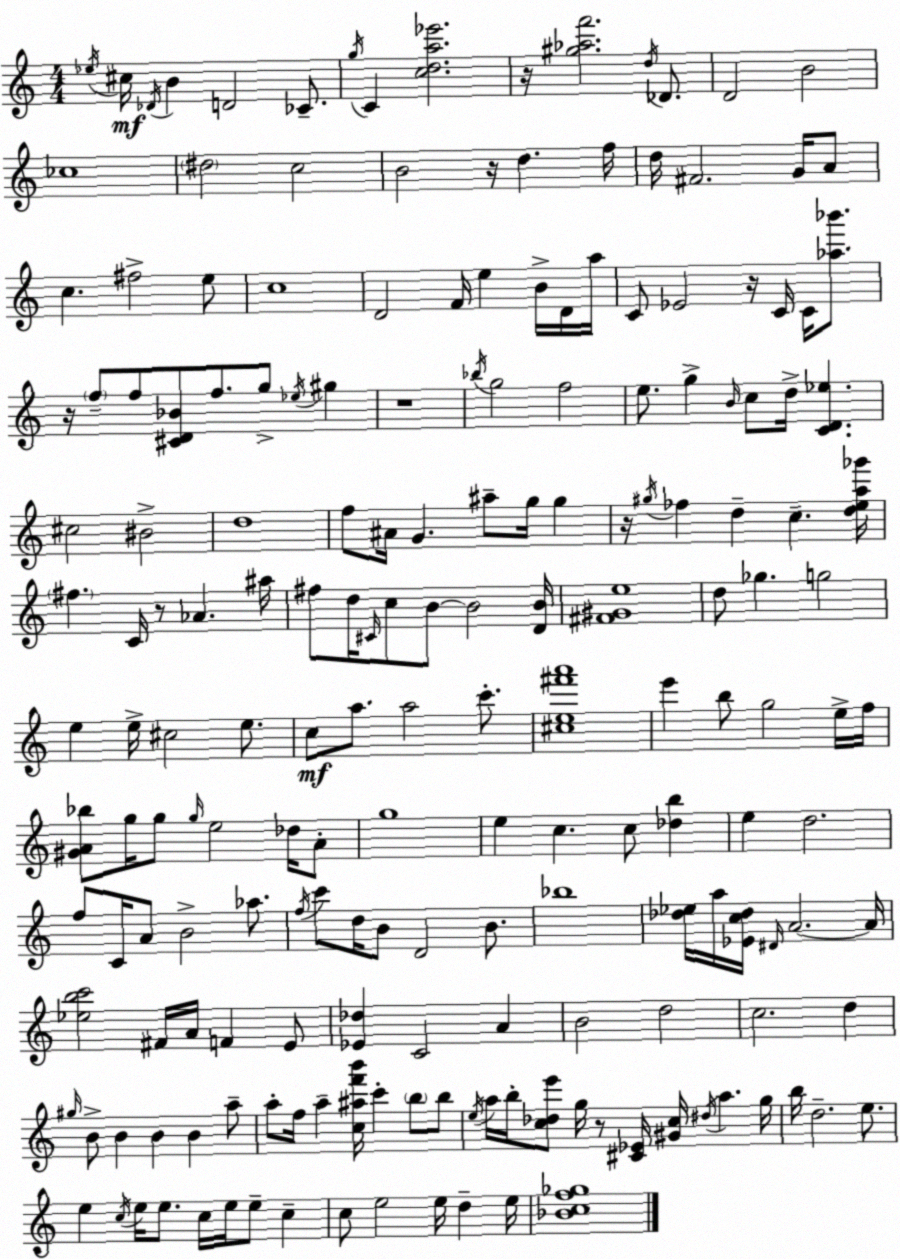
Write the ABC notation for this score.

X:1
T:
M:4/4
L:1/8
K:Am
{/_e/2} !mf!^c/2 {/_D/2} B2 =D4 !tenuto!_C3/2 | {/g/2} C2 [cda_e']6 | z/2 [^g_af']6 {/d/2} _D3/2 | D4 B4 |
_c8 | ^d4 c4 | B4 z/2 d3 f/2 | d/2 ^F6 G/2 A |
c3 !accent!^f4 e | c8 | D4 F/2 e2 !accent!B/2 D/2 a/2 | C _E4 z/2 C/2 C/2 [_a_b']3/2 |
z/2 !tenuto!f f [^CD_B] f3/2 !accent!g {/_e/2} ^g2 | z8 | {/_b/2} g4 f4 | e3/2 !accent!g2 {B/2} c !accent!d/2 [CD_e]3 |
^c4 !accent!^B4 | d8 | f ^A/2 G3 !tenuto!^a g/2 g2 | z/2 {/^g/2} _f2 !tenuto!d2 !tenuto!c3 [dea_g']/2 |
^f3 C/2 z _A3 ^a/2 | ^f d/2 {^C/2} =c B- B4 [DB]/2 | [^F^Ge]8 | d _g3 =g4 |
e2 !accent!e/2 ^c4 e3/2 | !mf!c a3/2 a4 .c'3/2 | [^ce^f'a']8 | e'2 b g4 !accent!e/2 f/2 |
[^GA_b] =g/2 =g {=g/2} e4 _d/2 .A | g8 | e2 c3 c [_db]2 | e2 d6 |
f C/2 A !accent!B4 _a3/2 | {/f/2} c' d/2 B D4 B3/2 | _b8 | [_d_e]/2 a/2 [_Ec_d]/2 {^D/2} A6- A/2 |
[_ebc']4 ^F/2 A/2 =F2 =E | [_E_d]2 C4 A2 | B4 d4 | c6 d2 |
{^g/2} !accent!B B2 B2 B2 !tenuto!a | .a f/2 !tenuto!a2 [c^af'b']/2 .c'2 b b | {/e/2} a/2 .b/2 [c_de'] g/2 z [^C_E]/2 [^G=c]/2 {/^d/2} a3 =g/2 | b/2 !tenuto!d6 e3/2 |
e2 {/c/2} e/2 e3/2 c/2 e/2 !tenuto!e !tenuto!c2 | c e4 e/2 !tenuto!d2 e/2 | [_Bcf_g]8 |]